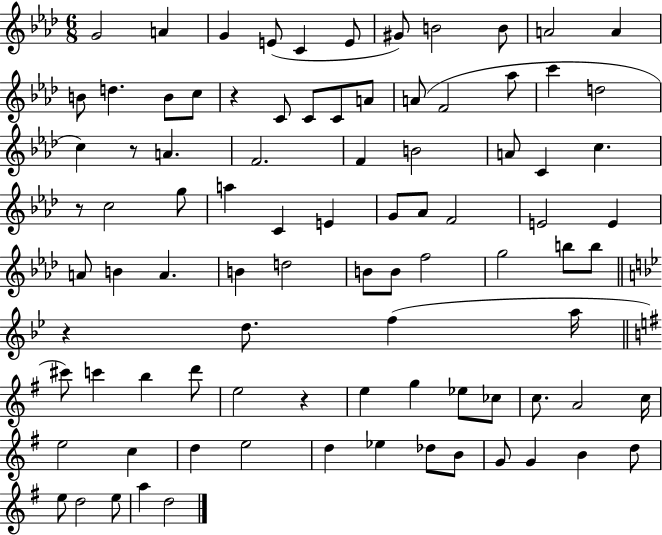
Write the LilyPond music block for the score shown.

{
  \clef treble
  \numericTimeSignature
  \time 6/8
  \key aes \major
  g'2 a'4 | g'4 e'8( c'4 e'8 | gis'8) b'2 b'8 | a'2 a'4 | \break b'8 d''4. b'8 c''8 | r4 c'8 c'8 c'8 a'8 | a'8( f'2 aes''8 | c'''4 d''2 | \break c''4) r8 a'4. | f'2. | f'4 b'2 | a'8 c'4 c''4. | \break r8 c''2 g''8 | a''4 c'4 e'4 | g'8 aes'8 f'2 | e'2 e'4 | \break a'8 b'4 a'4. | b'4 d''2 | b'8 b'8 f''2 | g''2 b''8 b''8 | \break \bar "||" \break \key bes \major r4 d''8. f''4( a''16 | \bar "||" \break \key g \major cis'''8) c'''4 b''4 d'''8 | e''2 r4 | e''4 g''4 ees''8 ces''8 | c''8. a'2 c''16 | \break e''2 c''4 | d''4 e''2 | d''4 ees''4 des''8 b'8 | g'8 g'4 b'4 d''8 | \break e''8 d''2 e''8 | a''4 d''2 | \bar "|."
}